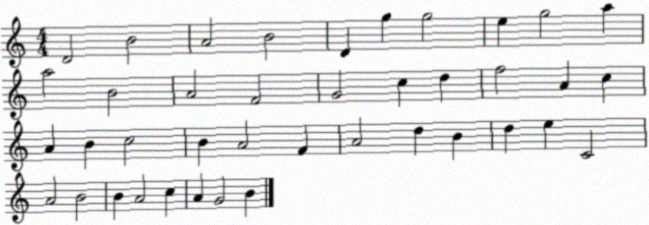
X:1
T:
M:4/4
L:1/8
K:C
D4 B4 | A4 B4 | D2 g2 g4 | e2 g4 a2 |
a4 B4 | A4 F4 | G4 c2 d2 | f4 A2 c2 |
A2 B2 c4 | B2 A4 F2 | A4 d2 B2 | d2 e2 C4 |
A4 B4 | B2 A4 c2 | A2 G4 B2 |]